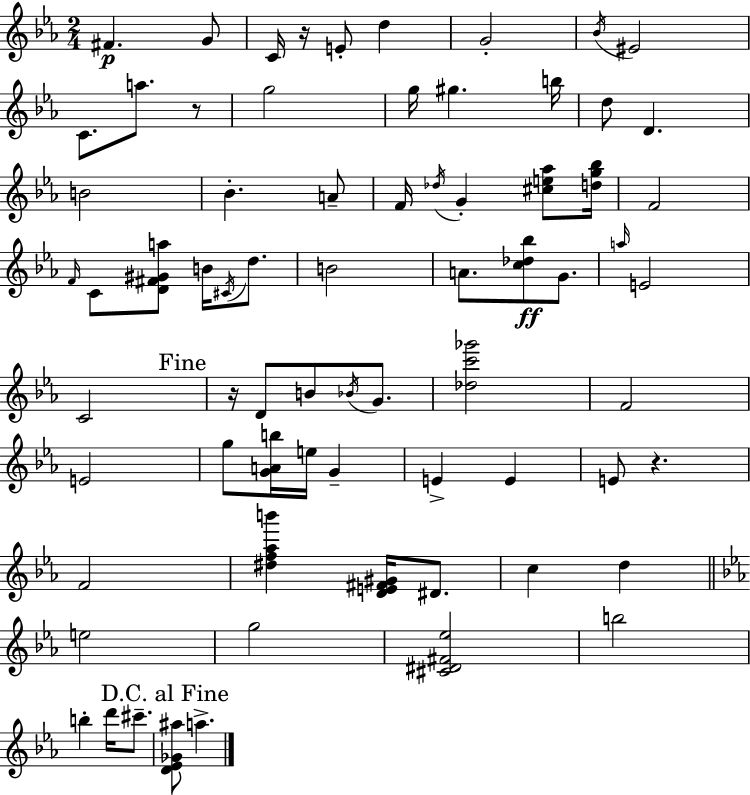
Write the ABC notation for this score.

X:1
T:
M:2/4
L:1/8
K:Cm
!p!^F3 G | C/2 z/2 .=E d2 | .G4 | {/B/2} ^E4 |
C3/2 =a3/2 z | g4 | g/2 ^g3 =b/2 | d D3 |
=B4 | .B3 !tenuto!=A | F/2 {/_d/2} .G2 [^c=ea] [=dgb]/2 | F4 |
{F/2} C [D^F^G=a] =B/2 {/^C/2} d3/2 | =B4 | =A3/2 !ff![c_db] G3/2 | {=a/2} =E4 |
C4 "^Fine"| z/2 D =B {/_B/2} G3/2 | [_dc'_g']4 | F4 |
=E4 | g [G=A=b]/2 =e/2 !tenuto!G2 | !accent!=E2 =E2 | =E z3 |
F4 | [^dfa=b']2 [=D=E^F^G]/2 ^D3/2 | c2 d2 ||
K:Eb
=e4 | g4 | [^C^D^Fe]4 | =b4 |
.=b2 d'/2 !tenuto!^c'3/2 | [DE_G^a] !accent!=a3 "^D.C. al Fine"|]